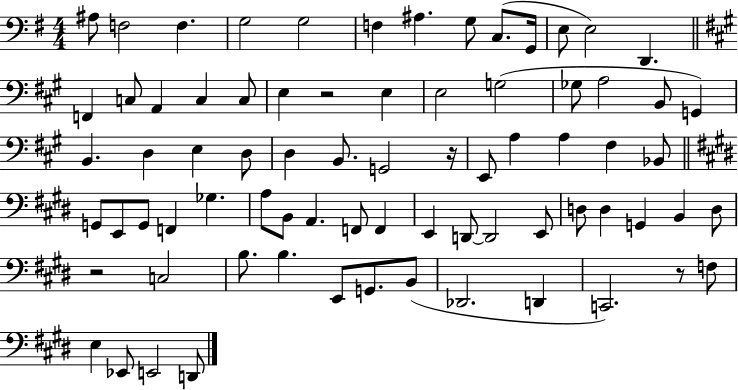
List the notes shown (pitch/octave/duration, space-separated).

A#3/e F3/h F3/q. G3/h G3/h F3/q A#3/q. G3/e C3/e. G2/s E3/e E3/h D2/q. F2/q C3/e A2/q C3/q C3/e E3/q R/h E3/q E3/h G3/h Gb3/e A3/h B2/e G2/q B2/q. D3/q E3/q D3/e D3/q B2/e. G2/h R/s E2/e A3/q A3/q F#3/q Bb2/e G2/e E2/e G2/e F2/q Gb3/q. A3/e B2/e A2/q. F2/e F2/q E2/q D2/e D2/h E2/e D3/e D3/q G2/q B2/q D3/e R/h C3/h B3/e. B3/q. E2/e G2/e. B2/e Db2/h. D2/q C2/h. R/e F3/e E3/q Eb2/e E2/h D2/e